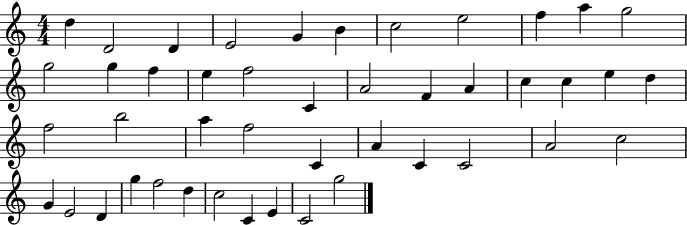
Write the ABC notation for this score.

X:1
T:
M:4/4
L:1/8
K:C
d2 D4 D2 | E4 G2 B2 | c4 e4 | f2 a2 g4 |
g4 g2 f2 | e2 f4 C2 | A4 F2 A2 | c2 c2 e2 d2 |
f4 b4 | a2 f4 C2 | A2 C2 C4 | A4 c4 |
G2 E4 D2 | g2 f4 d2 | c4 C2 E2 | C4 g4 |]